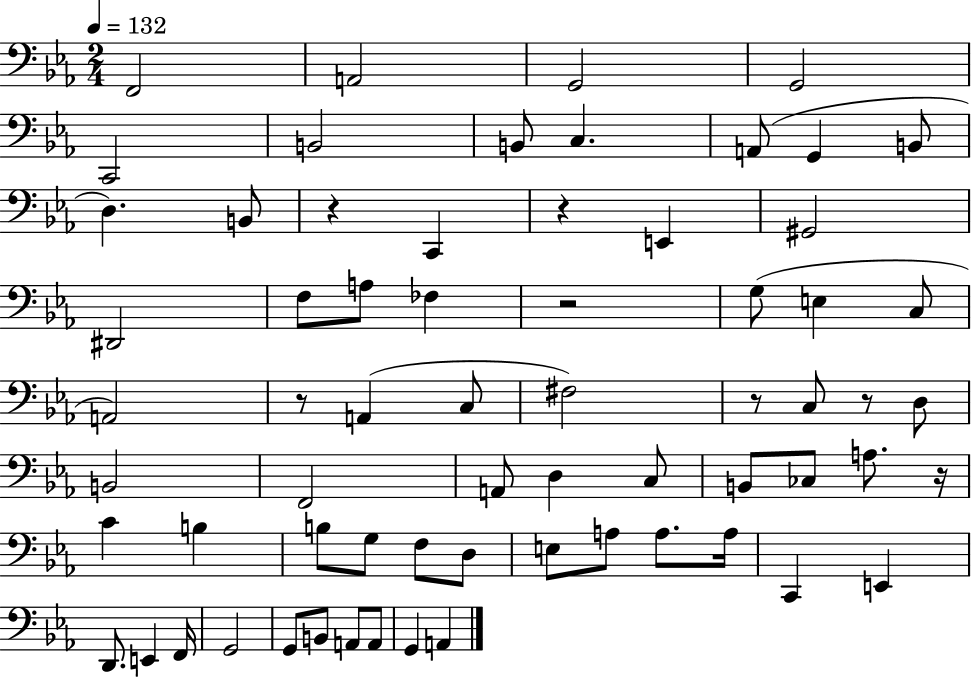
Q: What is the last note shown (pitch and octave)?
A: A2